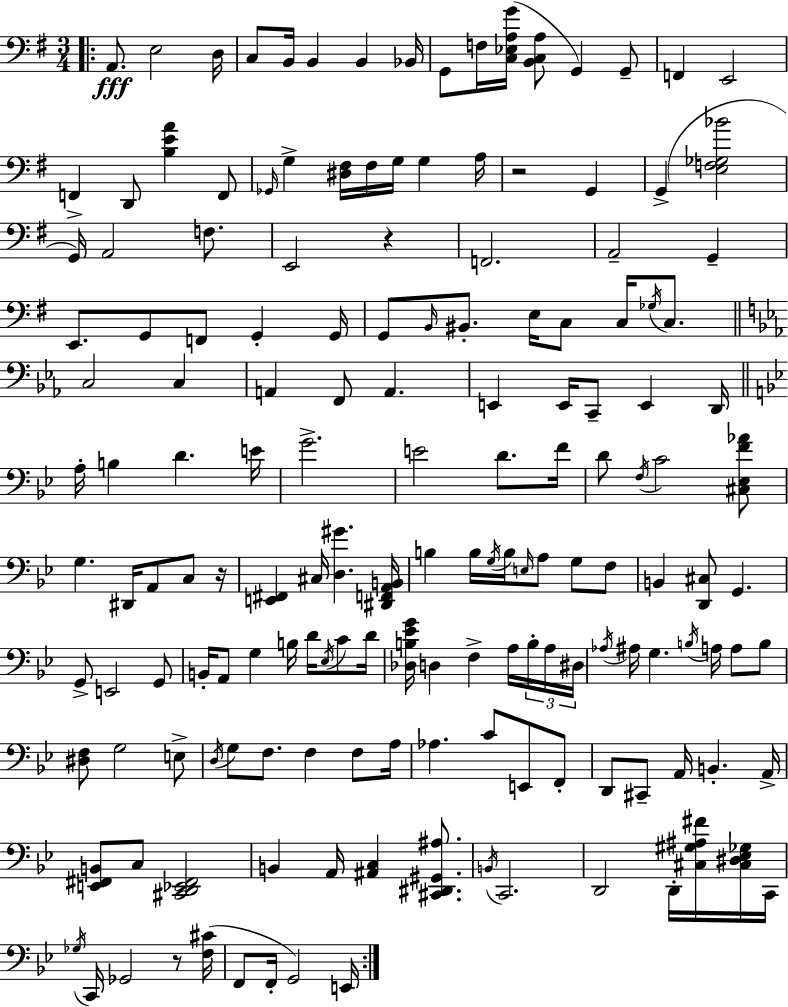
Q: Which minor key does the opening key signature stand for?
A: E minor